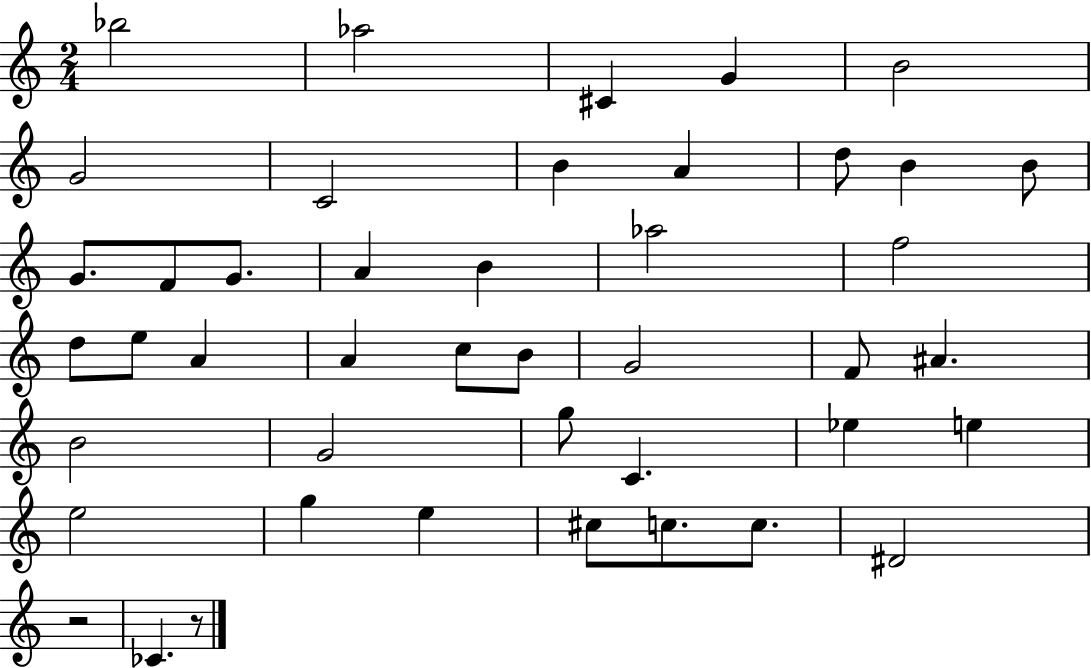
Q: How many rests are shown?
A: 2